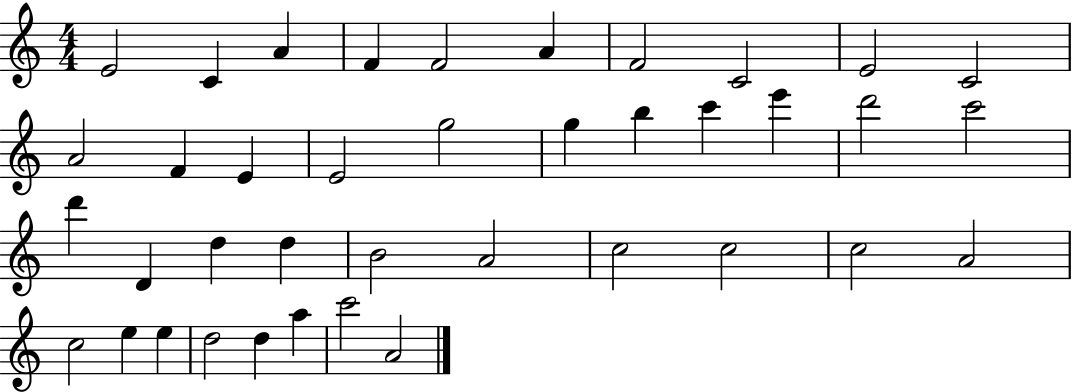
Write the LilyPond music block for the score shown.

{
  \clef treble
  \numericTimeSignature
  \time 4/4
  \key c \major
  e'2 c'4 a'4 | f'4 f'2 a'4 | f'2 c'2 | e'2 c'2 | \break a'2 f'4 e'4 | e'2 g''2 | g''4 b''4 c'''4 e'''4 | d'''2 c'''2 | \break d'''4 d'4 d''4 d''4 | b'2 a'2 | c''2 c''2 | c''2 a'2 | \break c''2 e''4 e''4 | d''2 d''4 a''4 | c'''2 a'2 | \bar "|."
}